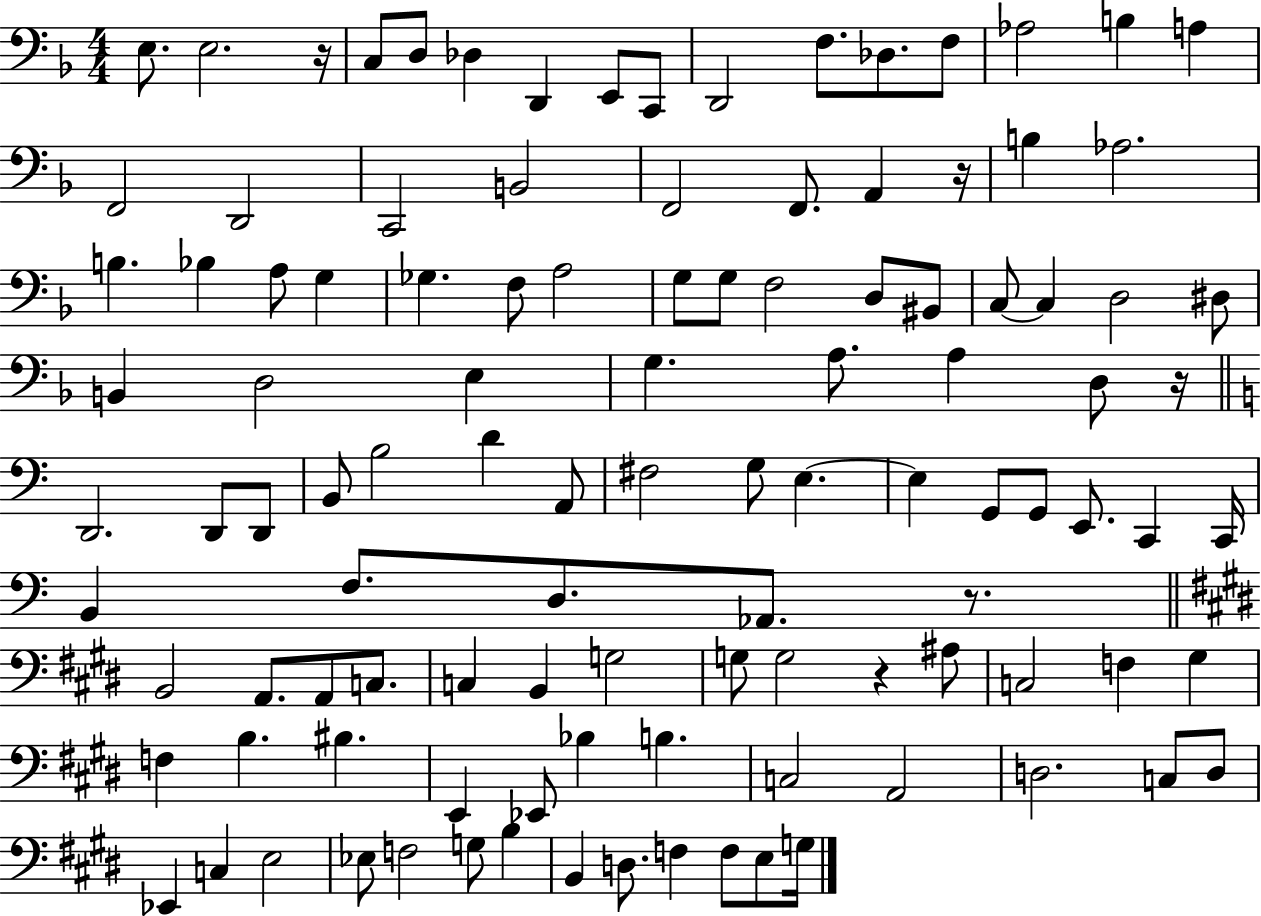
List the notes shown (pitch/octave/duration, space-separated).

E3/e. E3/h. R/s C3/e D3/e Db3/q D2/q E2/e C2/e D2/h F3/e. Db3/e. F3/e Ab3/h B3/q A3/q F2/h D2/h C2/h B2/h F2/h F2/e. A2/q R/s B3/q Ab3/h. B3/q. Bb3/q A3/e G3/q Gb3/q. F3/e A3/h G3/e G3/e F3/h D3/e B#2/e C3/e C3/q D3/h D#3/e B2/q D3/h E3/q G3/q. A3/e. A3/q D3/e R/s D2/h. D2/e D2/e B2/e B3/h D4/q A2/e F#3/h G3/e E3/q. E3/q G2/e G2/e E2/e. C2/q C2/s B2/q F3/e. D3/e. Ab2/e. R/e. B2/h A2/e. A2/e C3/e. C3/q B2/q G3/h G3/e G3/h R/q A#3/e C3/h F3/q G#3/q F3/q B3/q. B#3/q. E2/q Eb2/e Bb3/q B3/q. C3/h A2/h D3/h. C3/e D3/e Eb2/q C3/q E3/h Eb3/e F3/h G3/e B3/q B2/q D3/e. F3/q F3/e E3/e G3/s